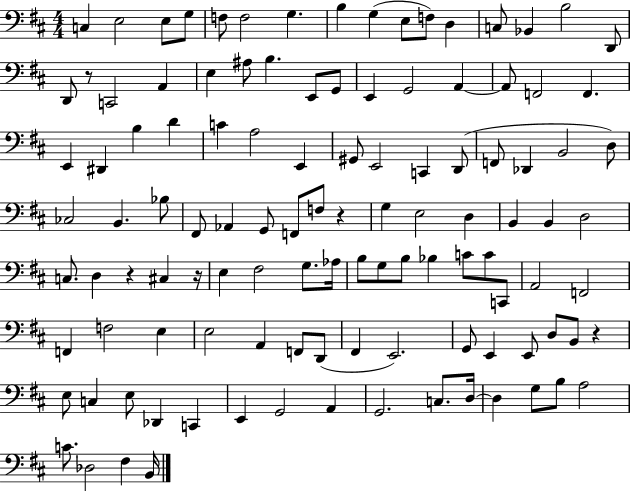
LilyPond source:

{
  \clef bass
  \numericTimeSignature
  \time 4/4
  \key d \major
  c4 e2 e8 g8 | f8 f2 g4. | b4 g4( e8 f8) d4 | c8 bes,4 b2 d,8 | \break d,8 r8 c,2 a,4 | e4 ais8 b4. e,8 g,8 | e,4 g,2 a,4~ | a,8 f,2 f,4. | \break e,4 dis,4 b4 d'4 | c'4 a2 e,4 | gis,8 e,2 c,4 d,8( | f,8 des,4 b,2 d8) | \break ces2 b,4. bes8 | fis,8 aes,4 g,8 f,8 f8 r4 | g4 e2 d4 | b,4 b,4 d2 | \break c8. d4 r4 cis4 r16 | e4 fis2 g8. aes16 | b8 g8 b8 bes4 c'8 c'8 c,8 | a,2 f,2 | \break f,4 f2 e4 | e2 a,4 f,8 d,8( | fis,4 e,2.) | g,8 e,4 e,8 d8 b,8 r4 | \break e8 c4 e8 des,4 c,4 | e,4 g,2 a,4 | g,2. c8. d16~ | d4 g8 b8 a2 | \break c'8. des2 fis4 b,16 | \bar "|."
}